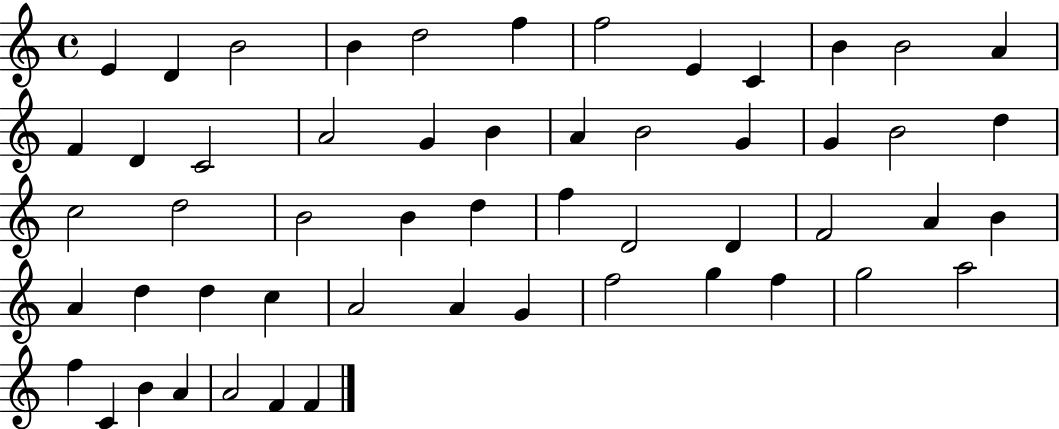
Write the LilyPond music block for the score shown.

{
  \clef treble
  \time 4/4
  \defaultTimeSignature
  \key c \major
  e'4 d'4 b'2 | b'4 d''2 f''4 | f''2 e'4 c'4 | b'4 b'2 a'4 | \break f'4 d'4 c'2 | a'2 g'4 b'4 | a'4 b'2 g'4 | g'4 b'2 d''4 | \break c''2 d''2 | b'2 b'4 d''4 | f''4 d'2 d'4 | f'2 a'4 b'4 | \break a'4 d''4 d''4 c''4 | a'2 a'4 g'4 | f''2 g''4 f''4 | g''2 a''2 | \break f''4 c'4 b'4 a'4 | a'2 f'4 f'4 | \bar "|."
}